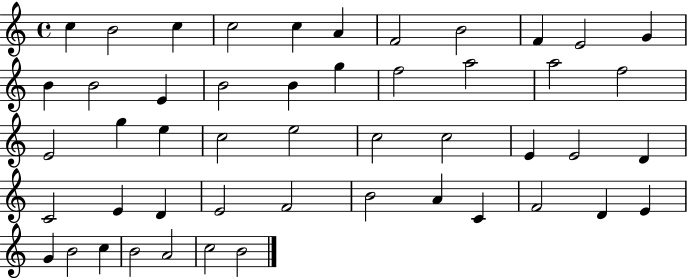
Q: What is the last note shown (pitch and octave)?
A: B4